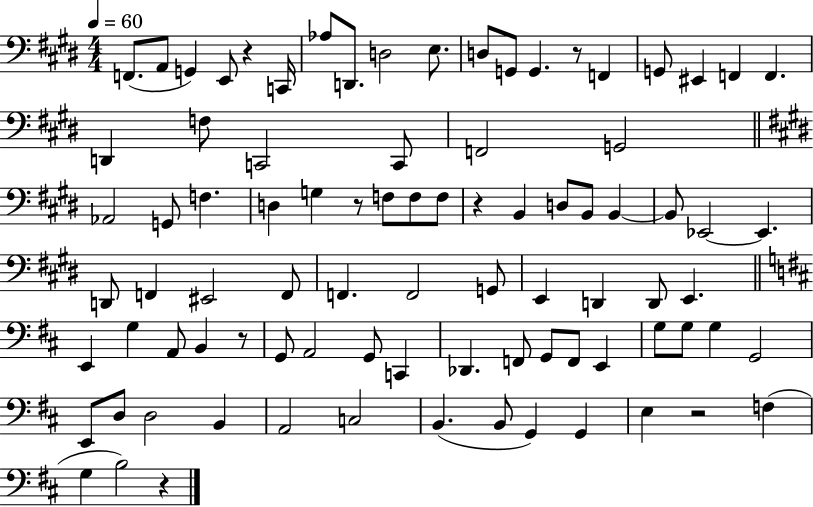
X:1
T:
M:4/4
L:1/8
Q:1/4=60
K:E clef=bass
(=F,,3/2 A,, =G,,2) E,, z2 =C,,/2 | _A, =D,,3/2 =D,4 E,3/2 | =D, =G,, =G,,3 z =F,,2 | =G,, ^E,,2 =F,,2 =F,,3 |
=D,,2 =F, =C,,4 =C,, | =F,,4 =G,,4 ||
K:E clef=bass
_A,,4 =G,, =F,3 | =D,2 =G,2 z =F, =F, =F, | z2 B,,2 =D, B,, B,,2- | B,, _E,,4- _E,,3 |
=D,, =F,,2 ^E,,4 =F,, | =F,,3 =F,,4 =G,, | E,,2 =D,,2 =D,, E,,3 ||
K:D clef=bass
E,,2 G,2 A,, B,,2 z | G,, A,,4 G,, =C,,2 | _D,,3 =F,, G,, =F,, E,,2 | G, G, G,2 G,,4 |
E,, D, D,4 B,,2 | A,,4 =C,4 | (B,,3 B,, G,,2) G,,2 | E,2 z4 (=F,2 |
G,2 B,4) z2 |]